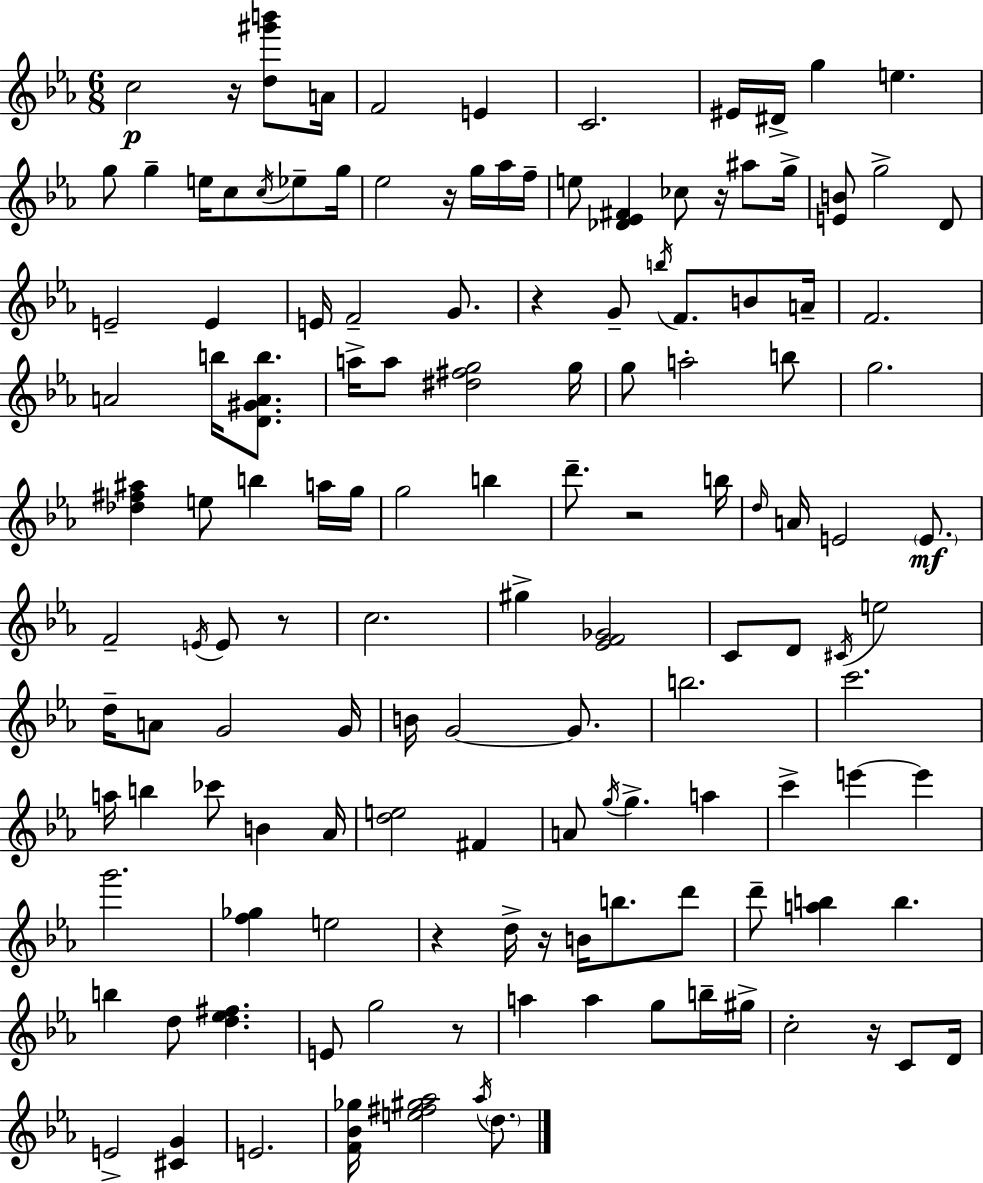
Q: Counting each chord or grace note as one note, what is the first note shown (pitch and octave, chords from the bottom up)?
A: C5